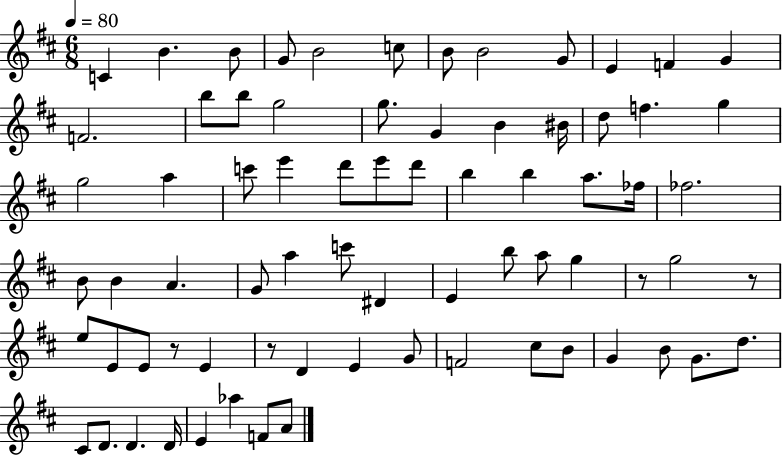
{
  \clef treble
  \numericTimeSignature
  \time 6/8
  \key d \major
  \tempo 4 = 80
  c'4 b'4. b'8 | g'8 b'2 c''8 | b'8 b'2 g'8 | e'4 f'4 g'4 | \break f'2. | b''8 b''8 g''2 | g''8. g'4 b'4 bis'16 | d''8 f''4. g''4 | \break g''2 a''4 | c'''8 e'''4 d'''8 e'''8 d'''8 | b''4 b''4 a''8. fes''16 | fes''2. | \break b'8 b'4 a'4. | g'8 a''4 c'''8 dis'4 | e'4 b''8 a''8 g''4 | r8 g''2 r8 | \break e''8 e'8 e'8 r8 e'4 | r8 d'4 e'4 g'8 | f'2 cis''8 b'8 | g'4 b'8 g'8. d''8. | \break cis'8 d'8. d'4. d'16 | e'4 aes''4 f'8 a'8 | \bar "|."
}